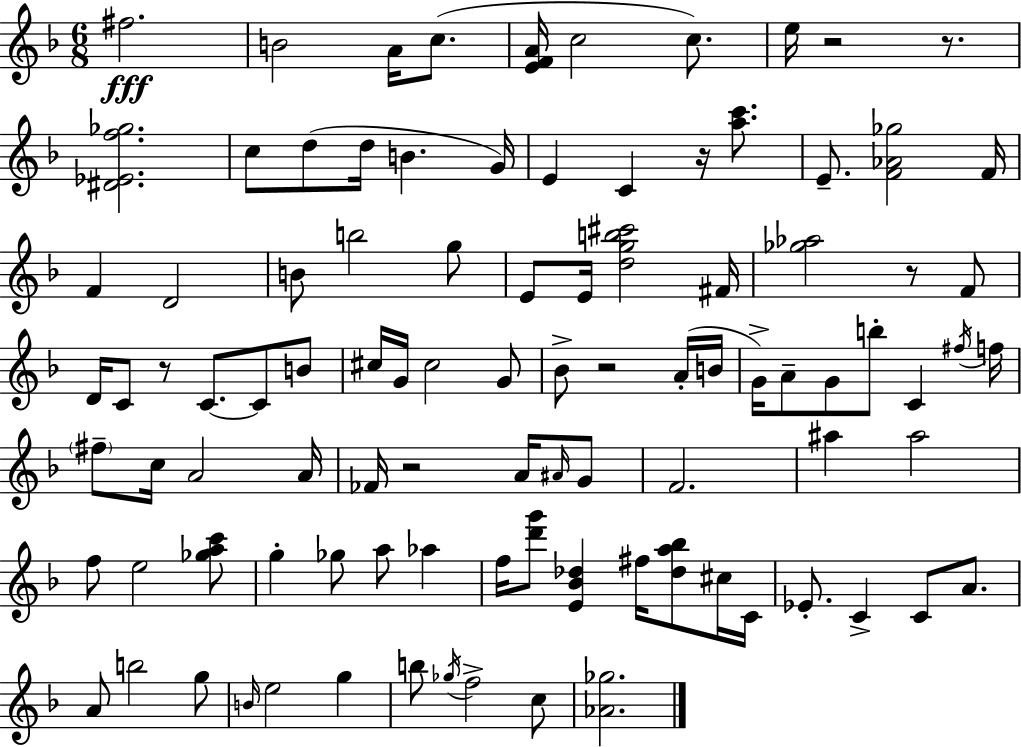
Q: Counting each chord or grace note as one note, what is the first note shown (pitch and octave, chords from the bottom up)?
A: F#5